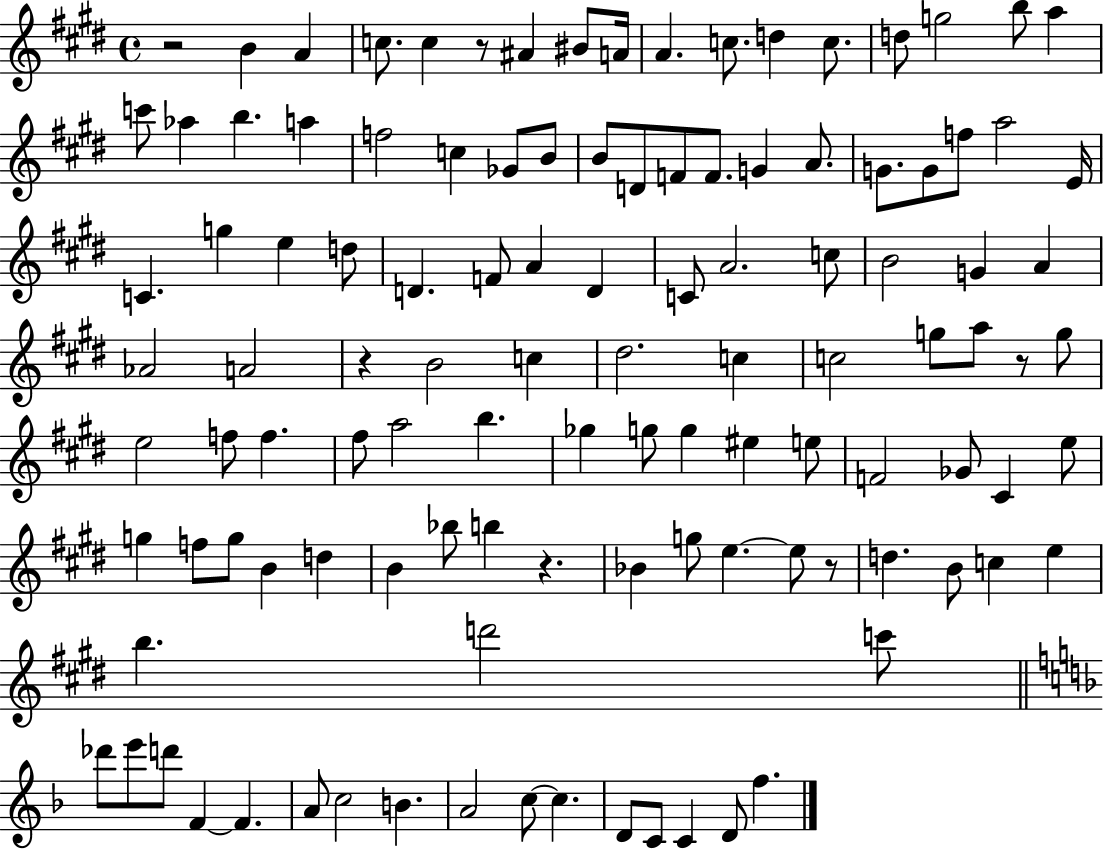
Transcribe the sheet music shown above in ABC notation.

X:1
T:
M:C
L:1/8
K:E
z4 B2 A2 | =c3/2 =c2 z ^A2 ^B =A/2 | A3 =c3/2 =d2 =c3/2 | =d =g4 b a2 |
=c' _a2 b3 =a2 | =f4 =c2 _G B | B =D =F =F3/2 =G2 A3/2 | =G3/2 =G =f a4 E/2 |
=C3 =g2 e2 =d | =D3 =F A2 =D2 | =C A6 =c | B4 =G2 A2 |
_A4 =A4 | z2 B4 =c2 | d6 =c2 | =c4 =g a z =g |
e4 =f =f3 | f a4 b3 | _g2 =g =g2 ^e2 =e | =F4 _G C2 e |
=g2 =f =g B2 =d2 | B2 _b =b2 z3 | _B2 =g e3- e z | =d3 B =c2 e2 |
b3 =d'4 =c' ||
K:Dm
_d' e' =d' F2- F3 | A c4 =B3 | A4 c- c3 | D C C2 D f3 |]